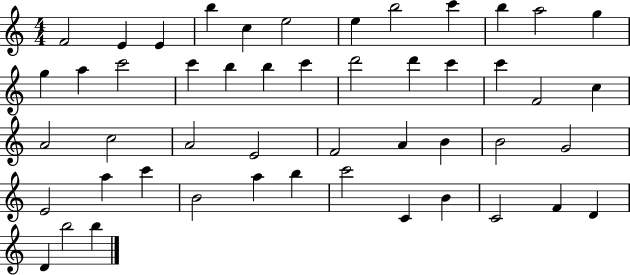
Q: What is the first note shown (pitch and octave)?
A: F4